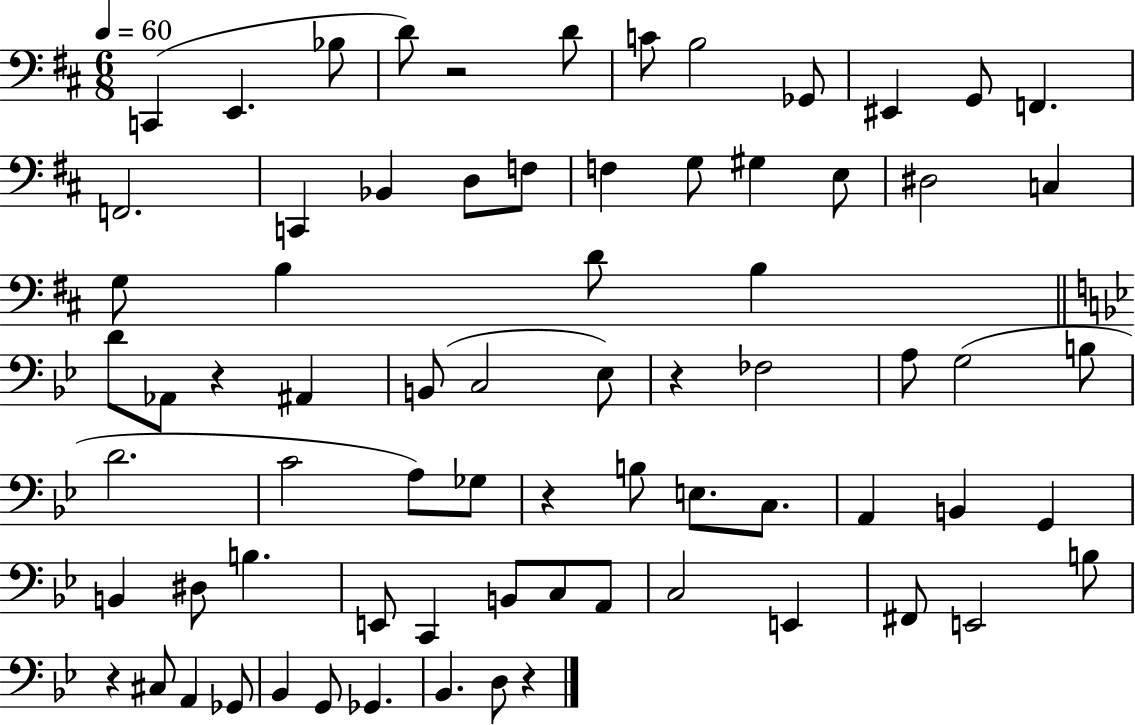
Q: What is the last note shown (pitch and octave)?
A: D3